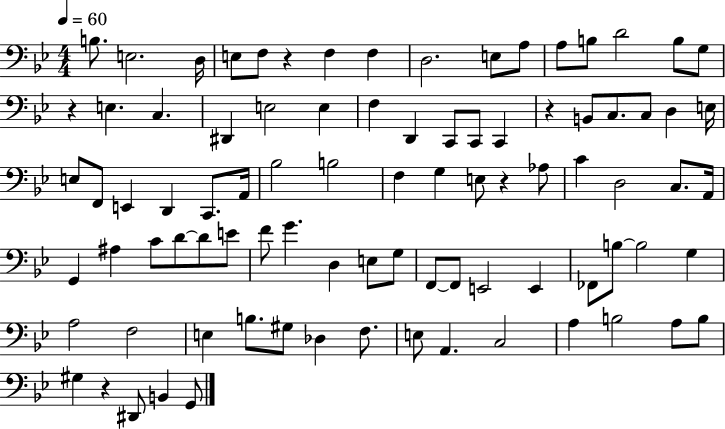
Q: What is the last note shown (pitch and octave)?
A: G2